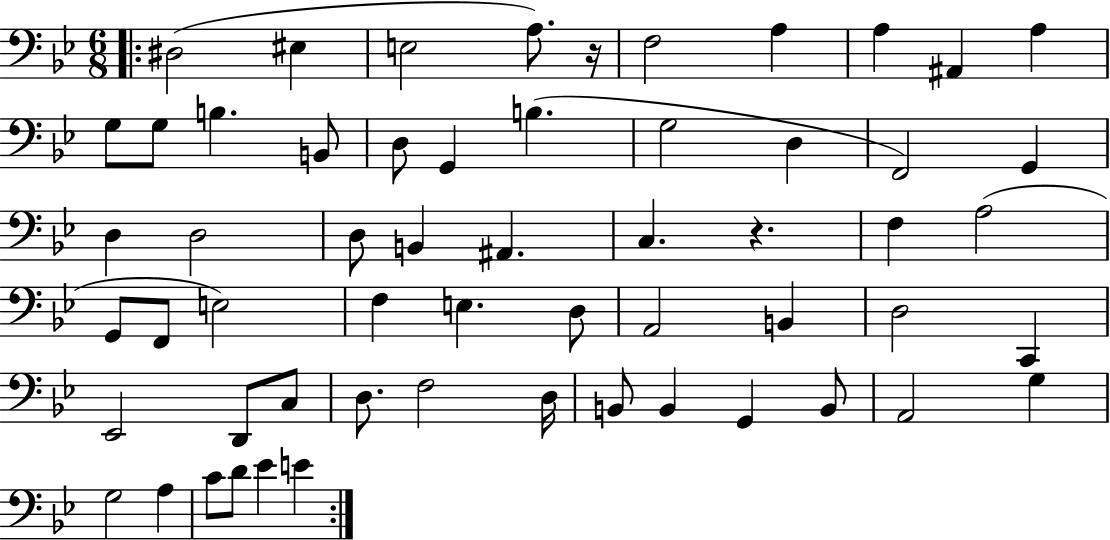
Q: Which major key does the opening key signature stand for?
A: Bb major